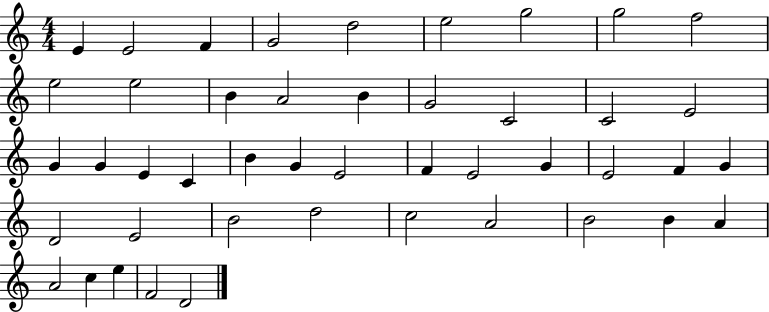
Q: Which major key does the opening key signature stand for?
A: C major